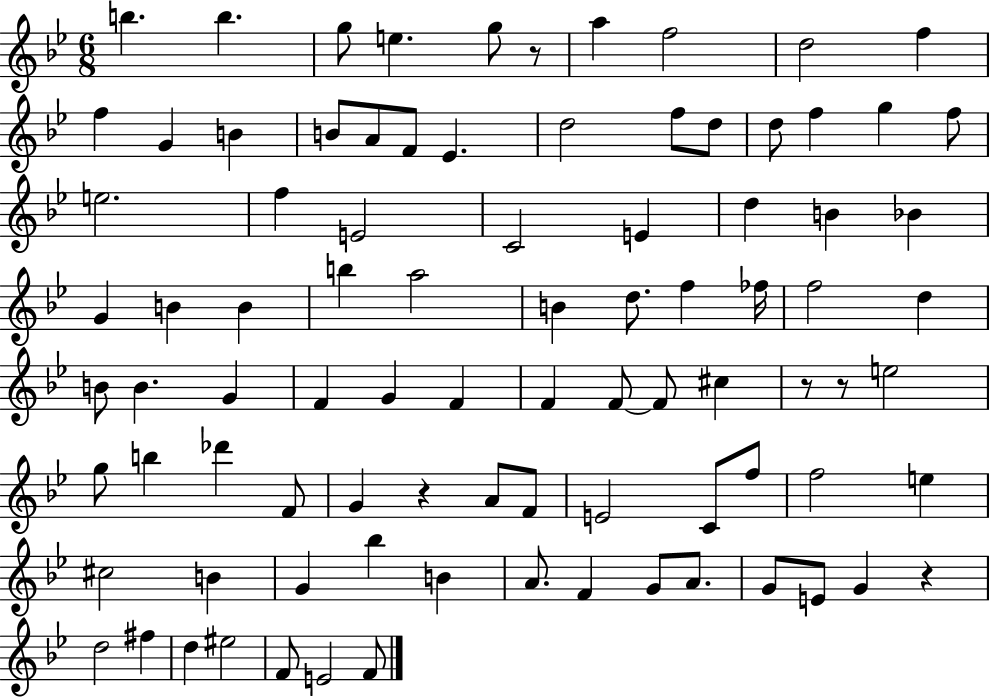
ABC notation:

X:1
T:
M:6/8
L:1/8
K:Bb
=b3 =b3 | g =e3 g z | a2 f4 | d4 f2 |
f2 G2 =B2 | =B A F E3 | d4 f d | d f2 g2 f |
=e6 | f2 =E4 | C4 =E2 | d2 =B2 _B2 |
G2 =B2 =B2 | =b2 a4 | =B2 d3/2 f2 _f/2 | f4 d2 |
=B =B3 G2 | F2 G2 F2 | F2 F- F ^c2 | z z =e4 |
g =b2 _d'2 F | G2 z2 A F | =E4 C f | f4 =e2 |
^c4 =B2 | G2 b2 =B2 | A3/2 F2 G A3/2 | G =E G2 z2 |
d4 ^f2 | d2 ^e4 | F =E4 F |]